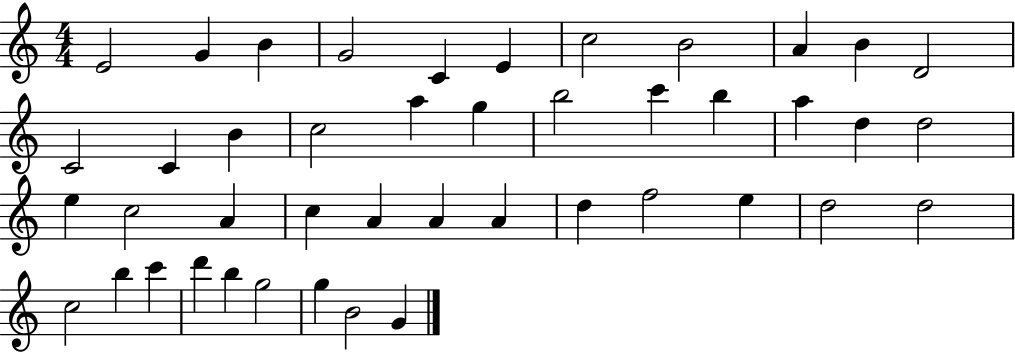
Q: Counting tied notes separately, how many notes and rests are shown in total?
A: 44